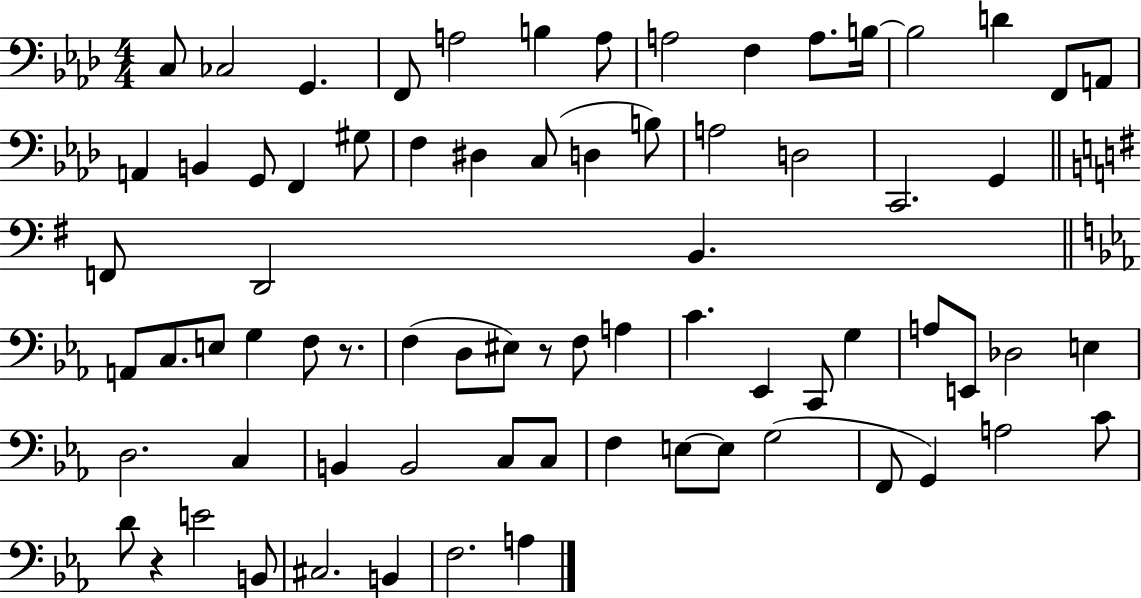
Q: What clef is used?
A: bass